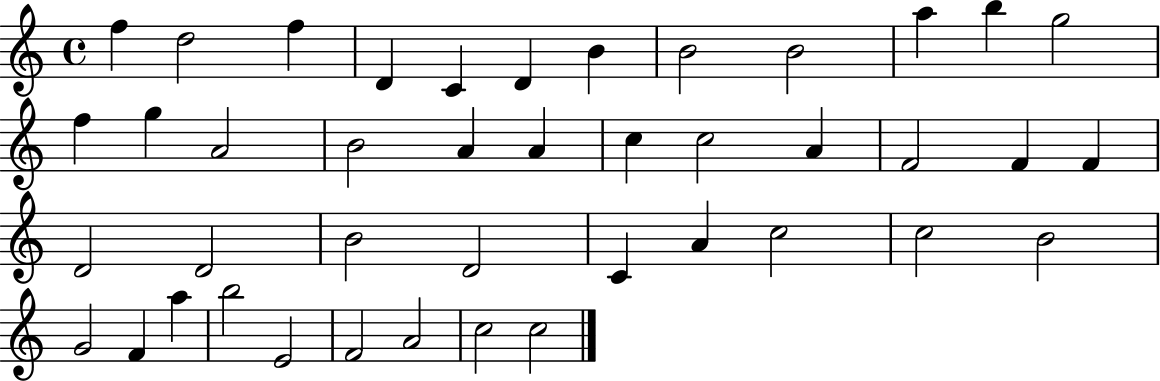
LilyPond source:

{
  \clef treble
  \time 4/4
  \defaultTimeSignature
  \key c \major
  f''4 d''2 f''4 | d'4 c'4 d'4 b'4 | b'2 b'2 | a''4 b''4 g''2 | \break f''4 g''4 a'2 | b'2 a'4 a'4 | c''4 c''2 a'4 | f'2 f'4 f'4 | \break d'2 d'2 | b'2 d'2 | c'4 a'4 c''2 | c''2 b'2 | \break g'2 f'4 a''4 | b''2 e'2 | f'2 a'2 | c''2 c''2 | \break \bar "|."
}